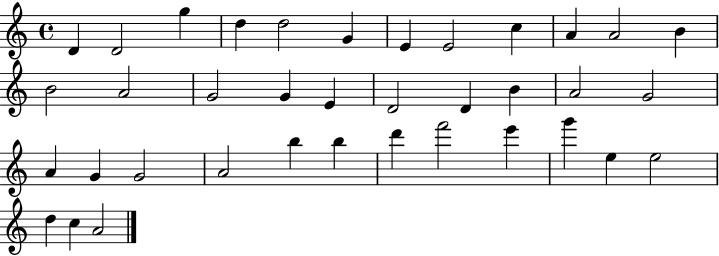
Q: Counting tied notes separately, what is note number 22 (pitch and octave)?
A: G4